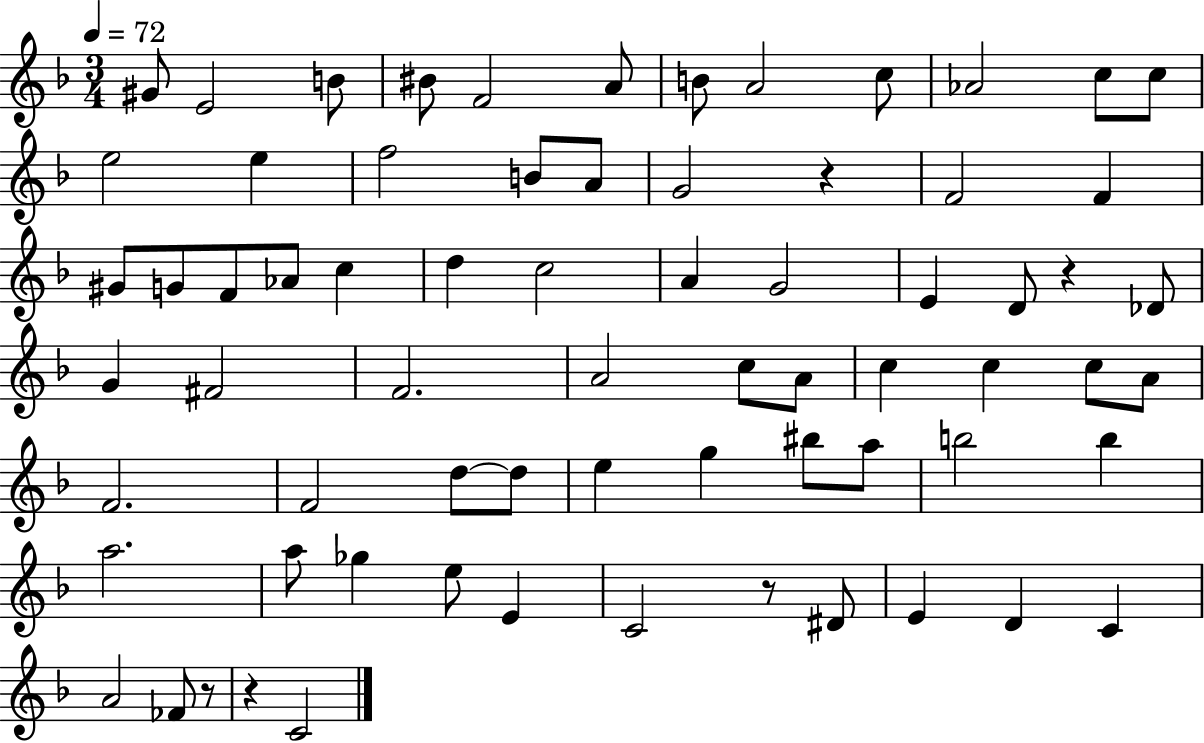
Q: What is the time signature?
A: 3/4